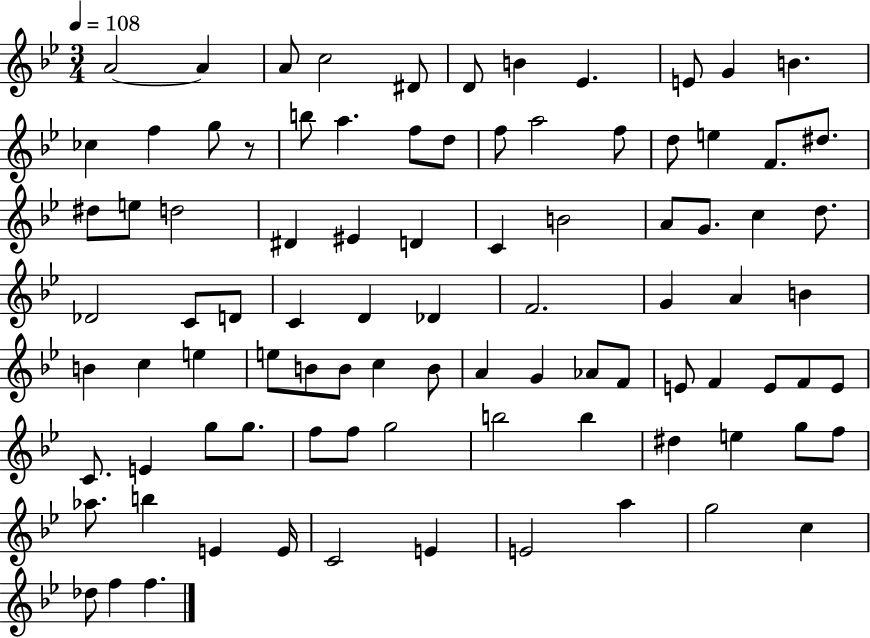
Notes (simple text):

A4/h A4/q A4/e C5/h D#4/e D4/e B4/q Eb4/q. E4/e G4/q B4/q. Cb5/q F5/q G5/e R/e B5/e A5/q. F5/e D5/e F5/e A5/h F5/e D5/e E5/q F4/e. D#5/e. D#5/e E5/e D5/h D#4/q E#4/q D4/q C4/q B4/h A4/e G4/e. C5/q D5/e. Db4/h C4/e D4/e C4/q D4/q Db4/q F4/h. G4/q A4/q B4/q B4/q C5/q E5/q E5/e B4/e B4/e C5/q B4/e A4/q G4/q Ab4/e F4/e E4/e F4/q E4/e F4/e E4/e C4/e. E4/q G5/e G5/e. F5/e F5/e G5/h B5/h B5/q D#5/q E5/q G5/e F5/e Ab5/e. B5/q E4/q E4/s C4/h E4/q E4/h A5/q G5/h C5/q Db5/e F5/q F5/q.